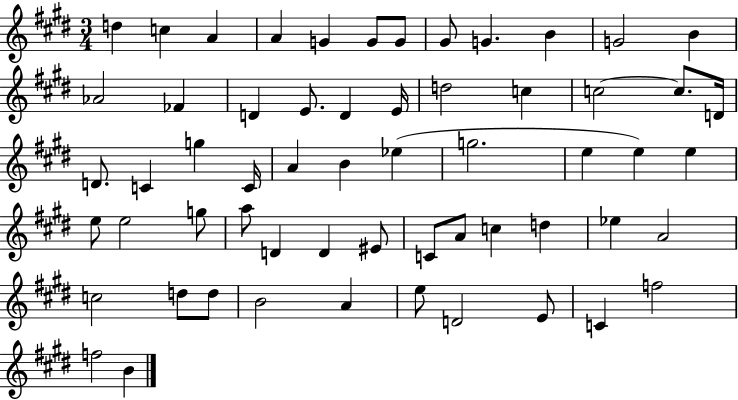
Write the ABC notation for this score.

X:1
T:
M:3/4
L:1/8
K:E
=d2 =c2 A2 | A2 =G2 =G =G | G =G3 B2 | =G4 B2 |
_A4 _F2 | =D2 E3/2 =D2 E/2 | =d4 =c2 | =c4- =c3/2 =D/2 |
=D3/2 =C2 =g2 =C/2 | A2 B2 (_e2 | =g6 | e2 e2) e2 |
e e4 =g | a =D2 =D2 ^E | =C A =c2 =d2 | _e2 A4 |
=c4 =d =d | B4 A2 | e =D4 E | =C2 =f4 |
=f4 B2 |]